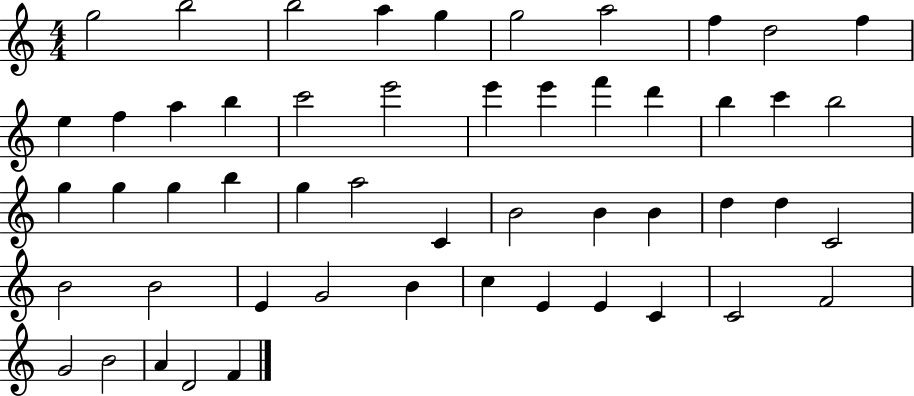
{
  \clef treble
  \numericTimeSignature
  \time 4/4
  \key c \major
  g''2 b''2 | b''2 a''4 g''4 | g''2 a''2 | f''4 d''2 f''4 | \break e''4 f''4 a''4 b''4 | c'''2 e'''2 | e'''4 e'''4 f'''4 d'''4 | b''4 c'''4 b''2 | \break g''4 g''4 g''4 b''4 | g''4 a''2 c'4 | b'2 b'4 b'4 | d''4 d''4 c'2 | \break b'2 b'2 | e'4 g'2 b'4 | c''4 e'4 e'4 c'4 | c'2 f'2 | \break g'2 b'2 | a'4 d'2 f'4 | \bar "|."
}